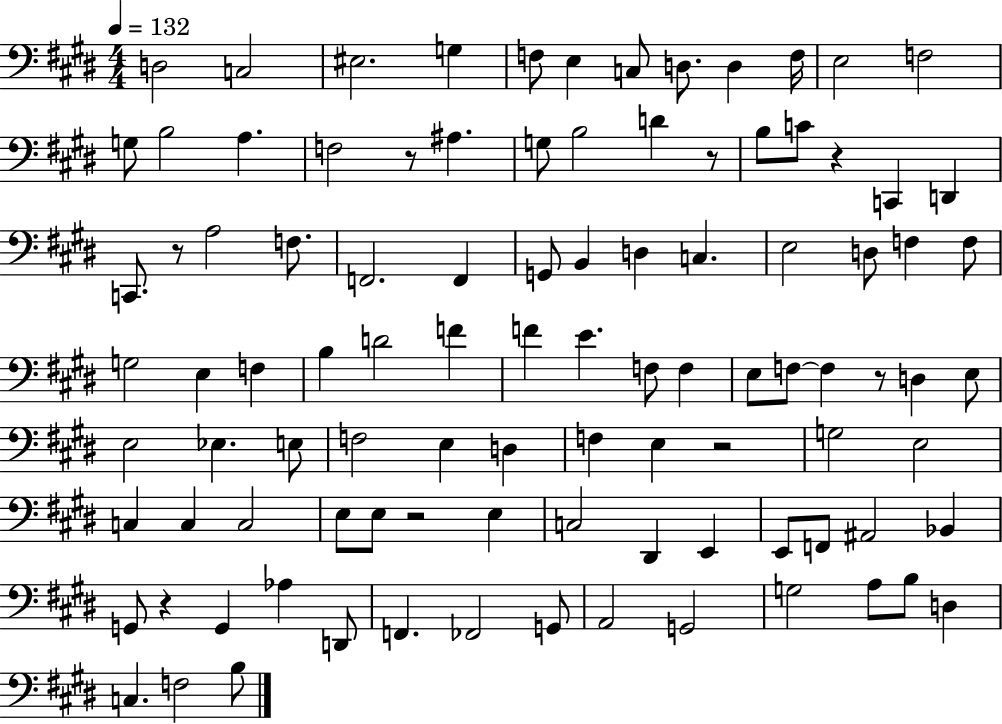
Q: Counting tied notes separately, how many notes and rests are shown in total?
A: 99